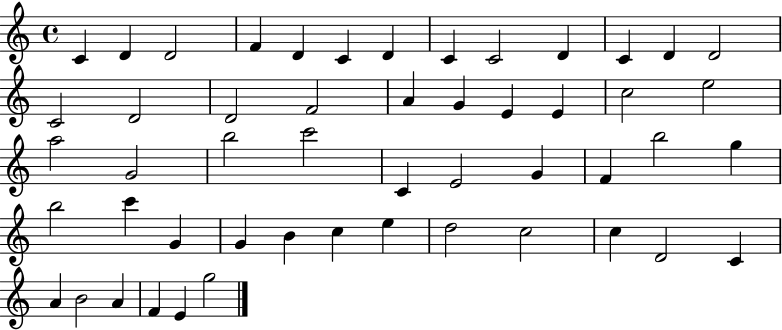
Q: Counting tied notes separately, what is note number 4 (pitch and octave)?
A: F4